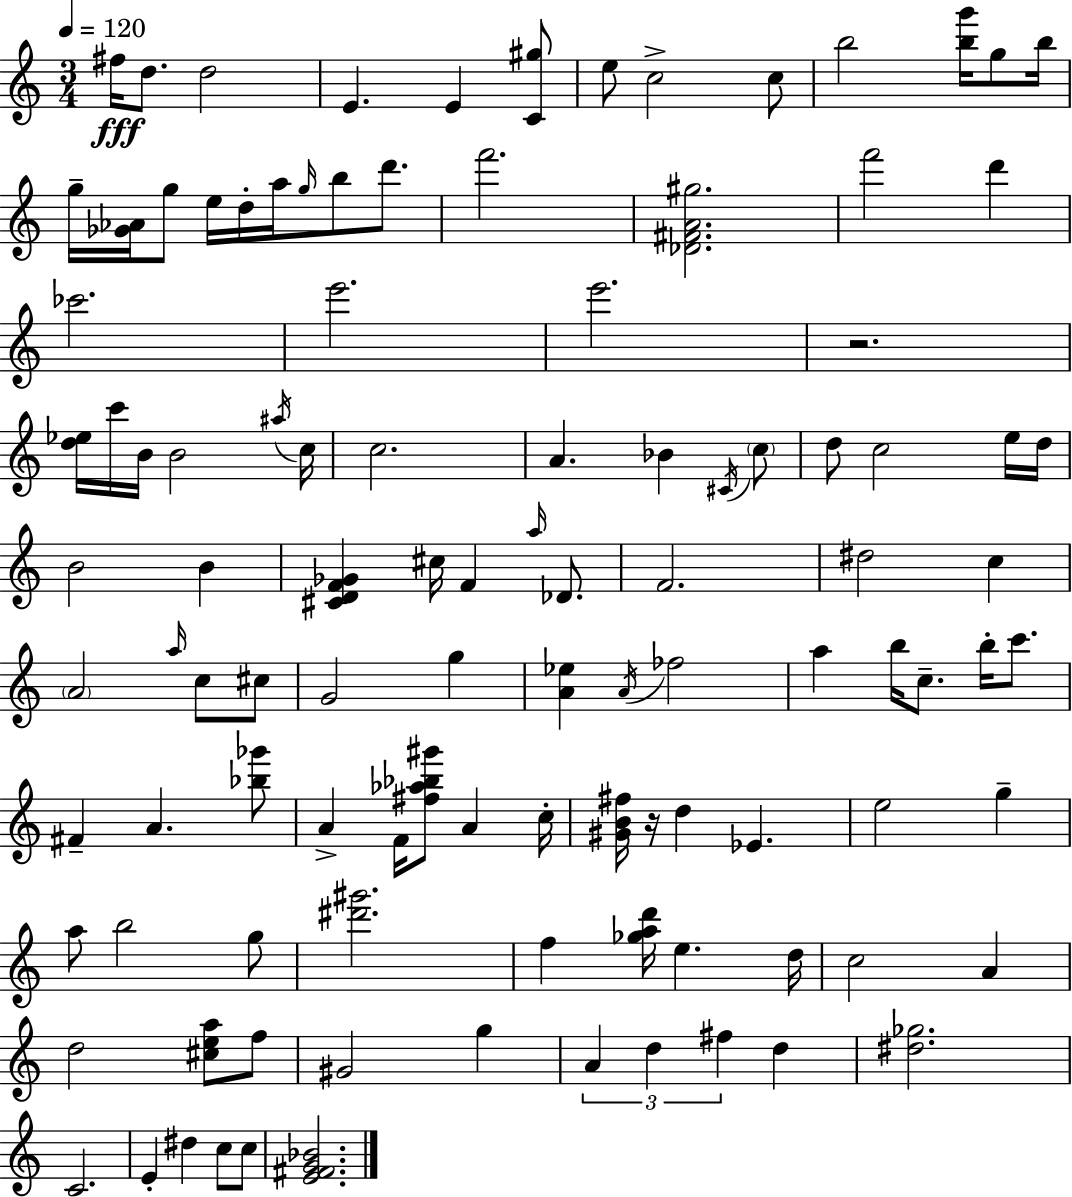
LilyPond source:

{
  \clef treble
  \numericTimeSignature
  \time 3/4
  \key c \major
  \tempo 4 = 120
  fis''16\fff d''8. d''2 | e'4. e'4 <c' gis''>8 | e''8 c''2-> c''8 | b''2 <b'' g'''>16 g''8 b''16 | \break g''16-- <ges' aes'>16 g''8 e''16 d''16-. a''16 \grace { g''16 } b''8 d'''8. | f'''2. | <des' fis' a' gis''>2. | f'''2 d'''4 | \break ces'''2. | e'''2. | e'''2. | r2. | \break <d'' ees''>16 c'''16 b'16 b'2 \acciaccatura { ais''16 } c''16 | c''2. | a'4. bes'4 \acciaccatura { cis'16 } \parenthesize c''8 | d''8 c''2 e''16 d''16 | \break b'2 b'4 | <cis' d' f' ges'>4 cis''16 f'4 \grace { a''16 } des'8. | f'2. | dis''2 c''4 | \break \parenthesize a'2 \grace { a''16 } c''8 cis''8 | g'2 g''4 | <a' ees''>4 \acciaccatura { a'16 } fes''2 | a''4 b''16 c''8.-- b''16-. c'''8. | \break fis'4-- a'4. <bes'' ges'''>8 | a'4-> f'16 <fis'' aes'' bes'' gis'''>8 a'4 c''16-. | <gis' b' fis''>16 r16 d''4 ees'4. | e''2 g''4-- | \break a''8 b''2 g''8 | <dis''' gis'''>2. | f''4 <ges'' a'' d'''>16 e''4. d''16 | c''2 a'4 | \break d''2 <cis'' e'' a''>8 f''8 | gis'2 g''4 | \tuplet 3/2 { a'4 d''4 fis''4 } d''4 | <dis'' ges''>2. | \break c'2. | e'4-. dis''4 c''8 c''8 | <e' fis' g' bes'>2. | \bar "|."
}